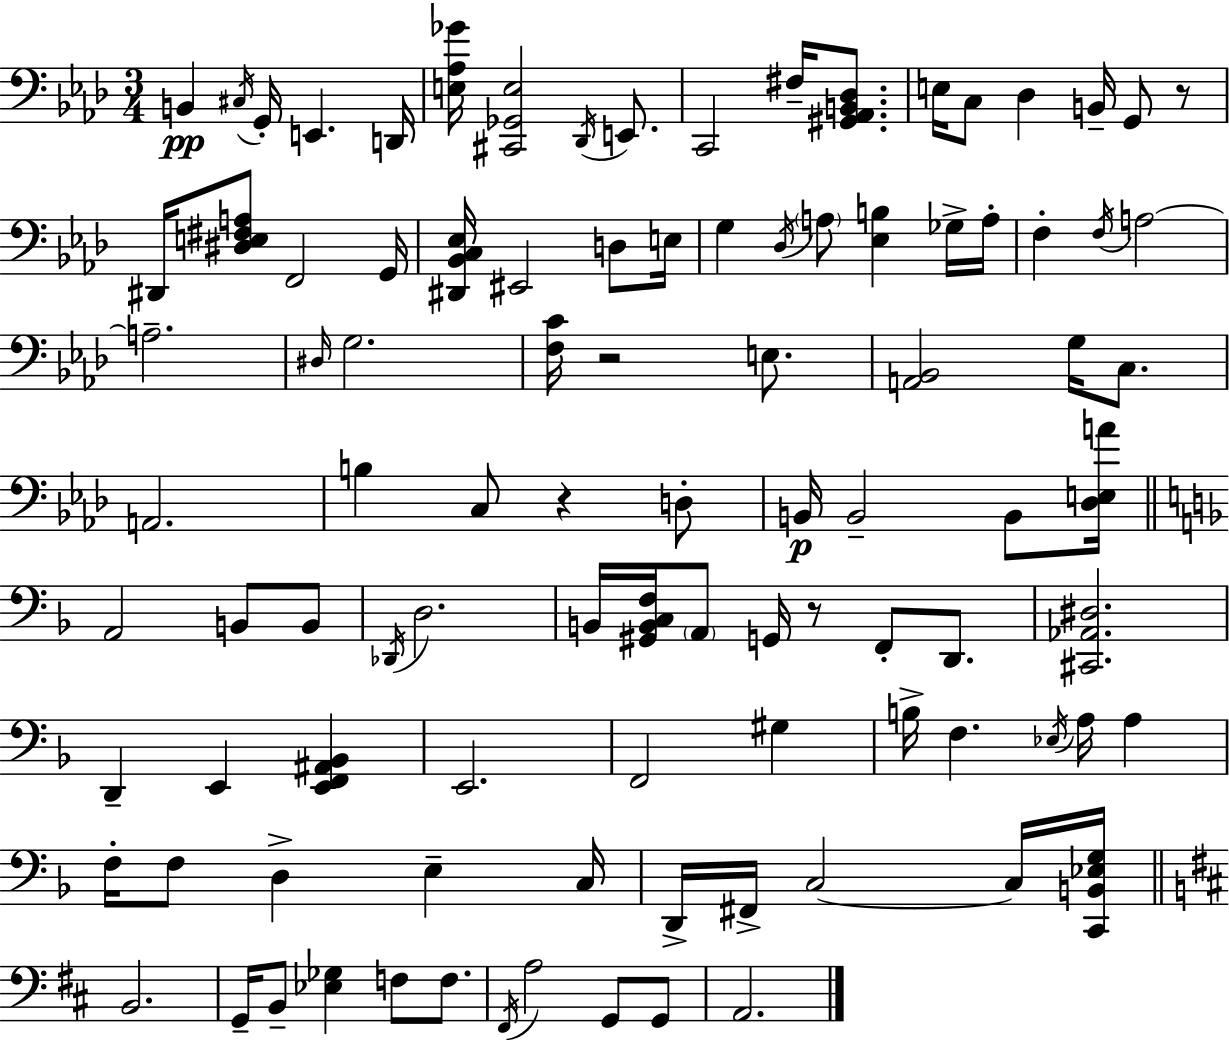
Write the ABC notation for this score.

X:1
T:
M:3/4
L:1/8
K:Fm clef=bass
!pp!=B,,2 {/^C,/2} .G,,/2 =E,,3 =D,,/2 | [=E,A,_G]/2 [^C,,_G,,=E,]4 {/D,,/2} =E,,3/2 | C,,4 !tenuto!^F,/2 [^G,,A,,=B,,D,]3/2 | =E,/2 C, D,2 !tenuto!=B,,/2 G,, z |
^D,,/2 [^D,=E,^F,=A,] =F,,4 G,,/2 | [^D,,B,,C,E,]/2 ^E,,4 =D, =E,/2 | G,2 {/D,/2} =A, [E,=B,]2 !accent!_G,/2 .=A,/2 | .F,2 {/F,/2} =A,4- |
!tenuto!=A,6 | {^D,/2} G,6 | [F,C]/2 z4 =E,3/2 | [=A,,B,,]4 G,/2 C,3/2 |
=A,,6 | =B,2 C, z2 .=D, | !p!=B,,/2 !tenuto!=B,,4 =B,, [D,=E,=A]/2 ||
K:Dm clef=bass
A,,4 =B,, =B,, | {/_D,,/2} =D,6 | =B,,/2 [^G,,=B,,C,F,]/2 A,, =G,,/2 z .F,, D,,3/2 | [^C,,_A,,^D,]6 |
!tenuto!D,,2 E,,2 [E,,F,,^A,,B,,]2 | E,,6 | F,,4 ^G,2 | !accent!=B,/2 F,3 {/_E,/2} A,/2 A,2 |
.F,/2 F, !accent!D,2 !tenuto!E,2 C,/2 | !accent!D,,/2 !accent!^F,,/2 C,4- C,/2 [C,,=B,,_E,G,]/2 ||
K:D clef=bass
B,,6 | !tenuto!G,,/2 !tenuto!B,, [_E,_G,]2 =F, =F,3/2 | {/F,,/2} A,4 G,, G,, | A,,6 |]